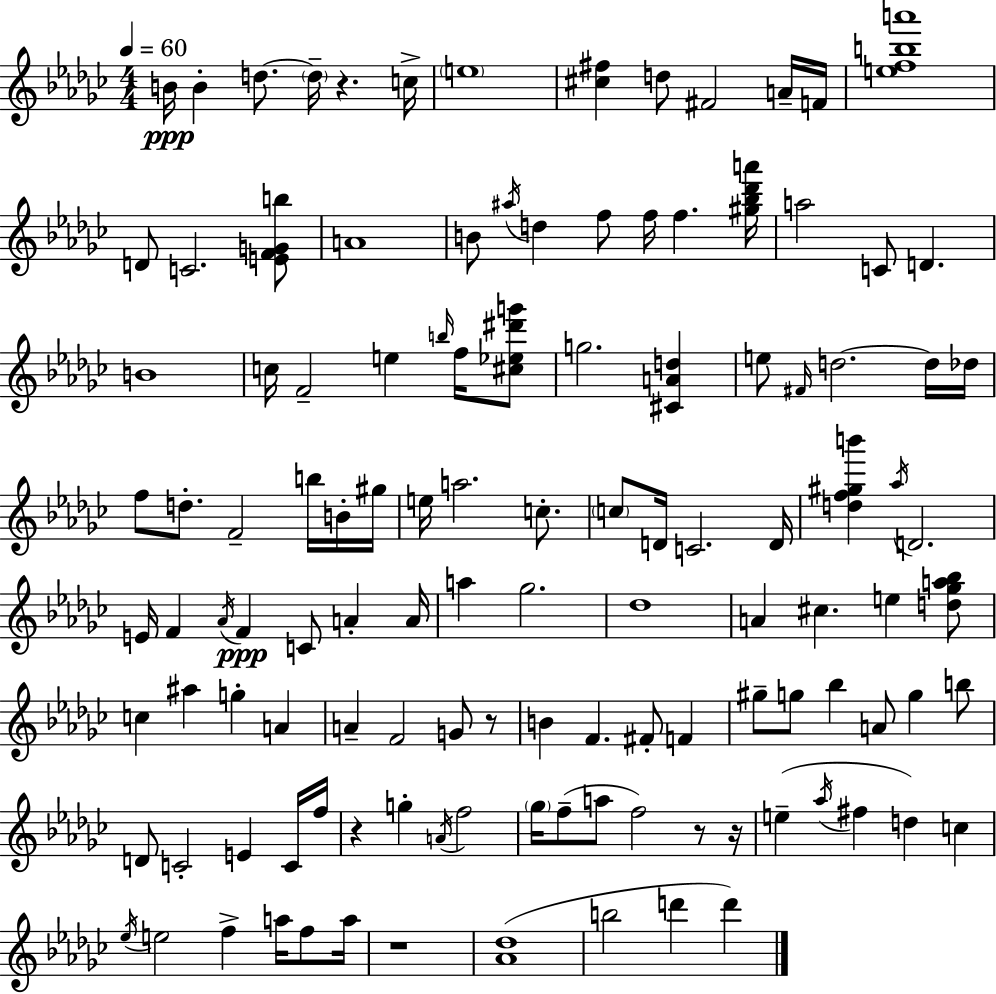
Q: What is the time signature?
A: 4/4